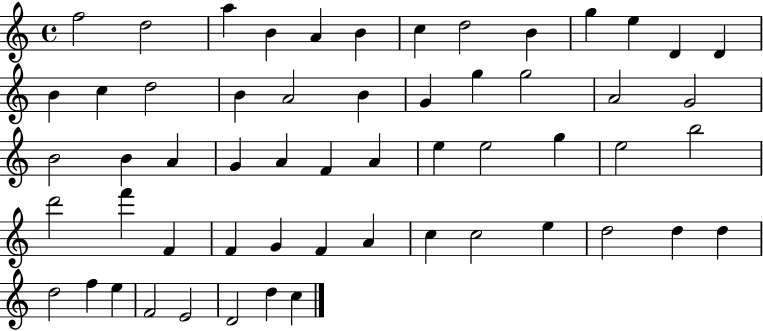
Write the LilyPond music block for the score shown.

{
  \clef treble
  \time 4/4
  \defaultTimeSignature
  \key c \major
  f''2 d''2 | a''4 b'4 a'4 b'4 | c''4 d''2 b'4 | g''4 e''4 d'4 d'4 | \break b'4 c''4 d''2 | b'4 a'2 b'4 | g'4 g''4 g''2 | a'2 g'2 | \break b'2 b'4 a'4 | g'4 a'4 f'4 a'4 | e''4 e''2 g''4 | e''2 b''2 | \break d'''2 f'''4 f'4 | f'4 g'4 f'4 a'4 | c''4 c''2 e''4 | d''2 d''4 d''4 | \break d''2 f''4 e''4 | f'2 e'2 | d'2 d''4 c''4 | \bar "|."
}